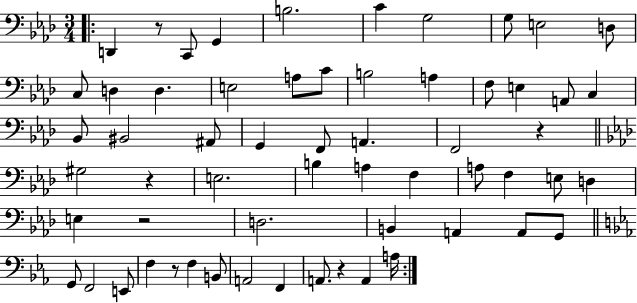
X:1
T:
M:3/4
L:1/8
K:Ab clef=bass
|: =D,,2 z C,, G,,2 | =B,6 | C2 G,4 | G, =E,4 =D, |
C, =D,2 =D,3 | =E,4 =A, C | =B,4 =A,2 | F, =E,2 =A,, C,2 |
B,, ^B,,4 ^A,, | G,,2 F,, =A,,3 | F,,4 z2 ||
K:Ab clef=bass
^G,4 z2 | =E,6 | =B,2 =A,2 F,2 | =A, F,2 =E, =D,2 |
=E,2 z4 | =D,6 | =B,,2 =A,,2 =A,, G,, ||
K:Eb clef=bass
G,, F,,4 =E,, | F,2 z F,2 =B,, | =A,,4 F,,2 | =A,,3/2 z2 =A,,2 =A,/2 :|